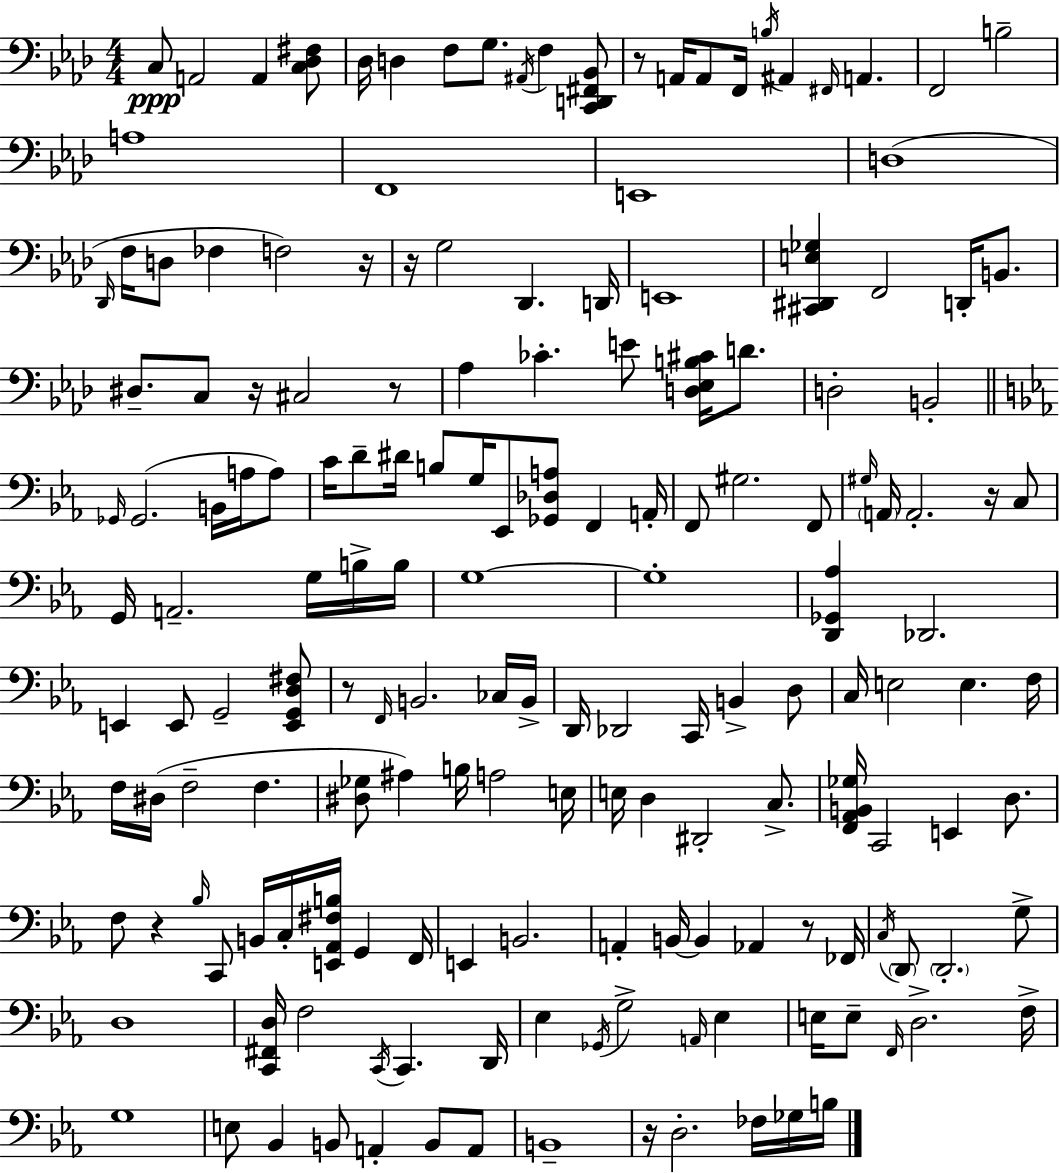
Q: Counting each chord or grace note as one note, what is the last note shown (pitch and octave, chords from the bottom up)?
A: B3